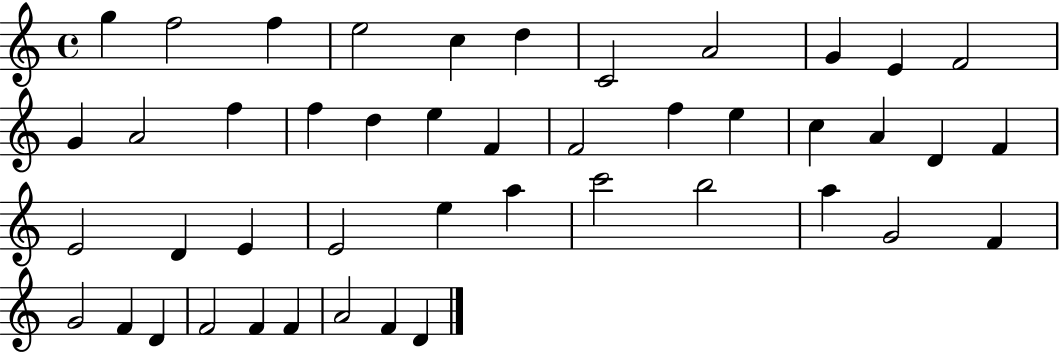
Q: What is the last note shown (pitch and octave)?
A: D4